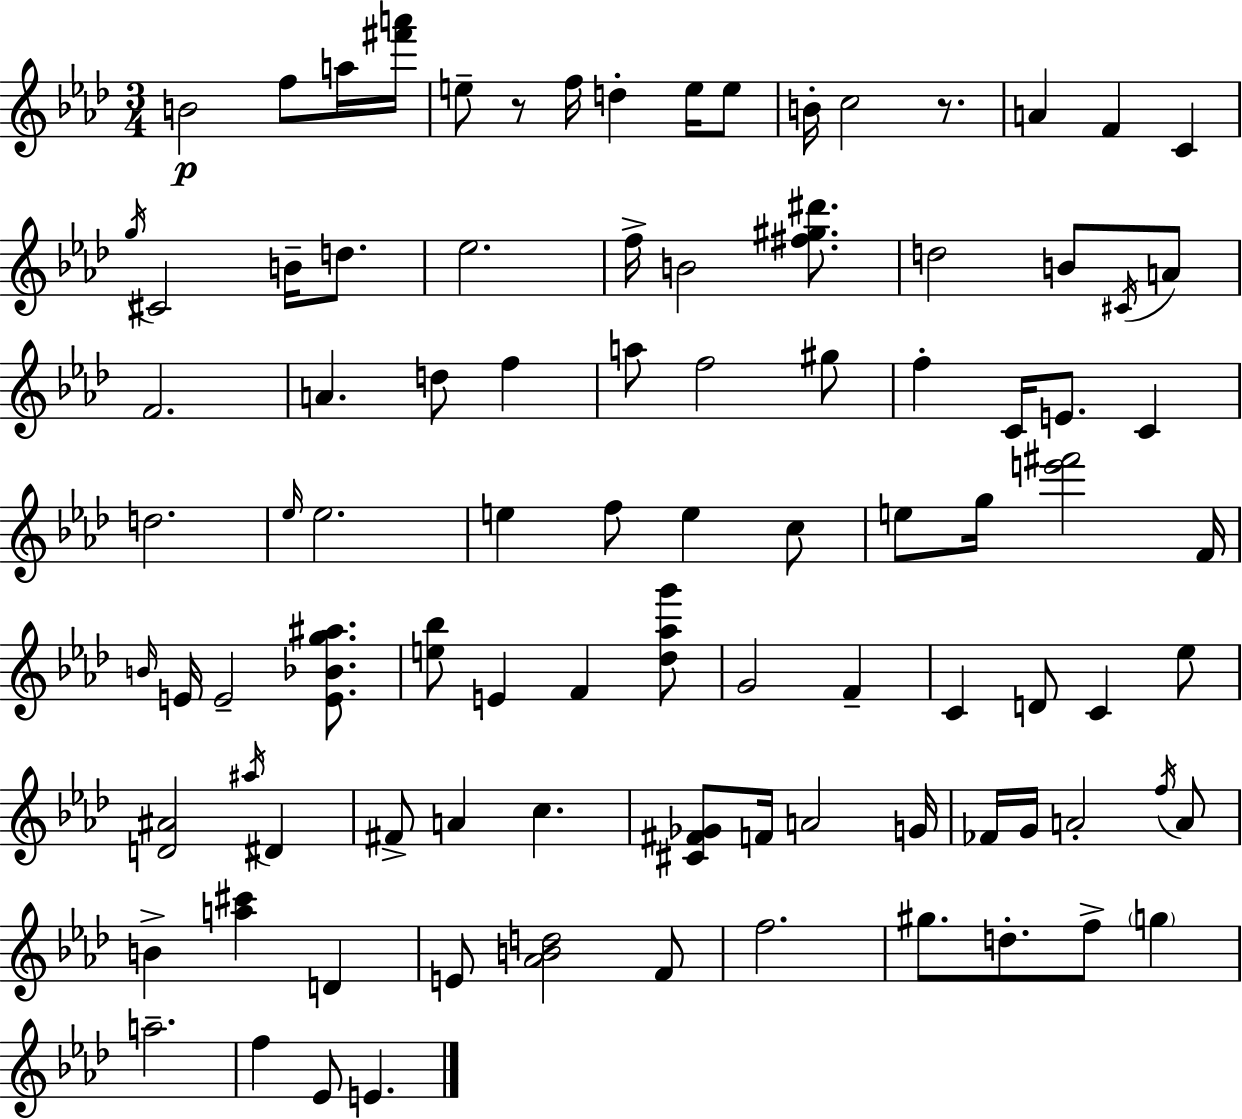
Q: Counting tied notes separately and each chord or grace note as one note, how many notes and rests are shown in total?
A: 94